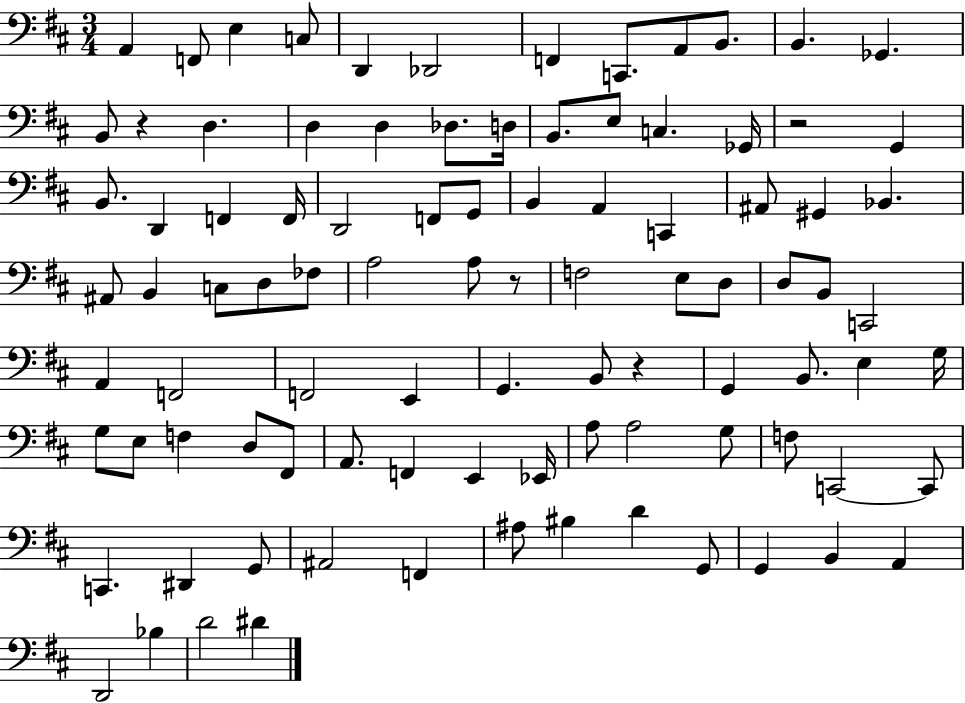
X:1
T:
M:3/4
L:1/8
K:D clef=bass
A,,2 =F,, E,2 =C, | D,,2 _D,,4 | =F,,2 =C,,3/2 A,, B,,3/2 | B,,3 _G,,3 |
B,, z2 D,3 | D,2 D,2 _D,3/2 =D,/2 | B,,3/2 E, =C,3 _G,,/2 | z4 G,,2 |
B,,3/2 D,,2 =F,,2 =F,,/2 | D,,4 =F,, G,, | B,,2 A,,2 =C,,2 | ^A,, ^G,,2 _B,,3 |
^A,, B,,2 =C, D, _F, | A,4 A, z | =F,4 E, D, | D, B,, =C,,4 |
A,,2 =F,,4 | =F,,4 E,,2 | G,,3 B,, z2 | G,,2 B,,3/2 E,2 G,/2 |
G, E, =F,2 D, ^F,, | A,,3/2 =F,,2 E,,2 _E,,/2 | A, A,4 G, | =F, =C,,4- =C,, |
=C,,3 ^D,,2 G,, | ^A,,4 =F,,2 | ^A, ^B,2 D2 G,, | G,,2 B,,2 A,,2 |
D,,4 _B,2 | D4 ^D2 |]